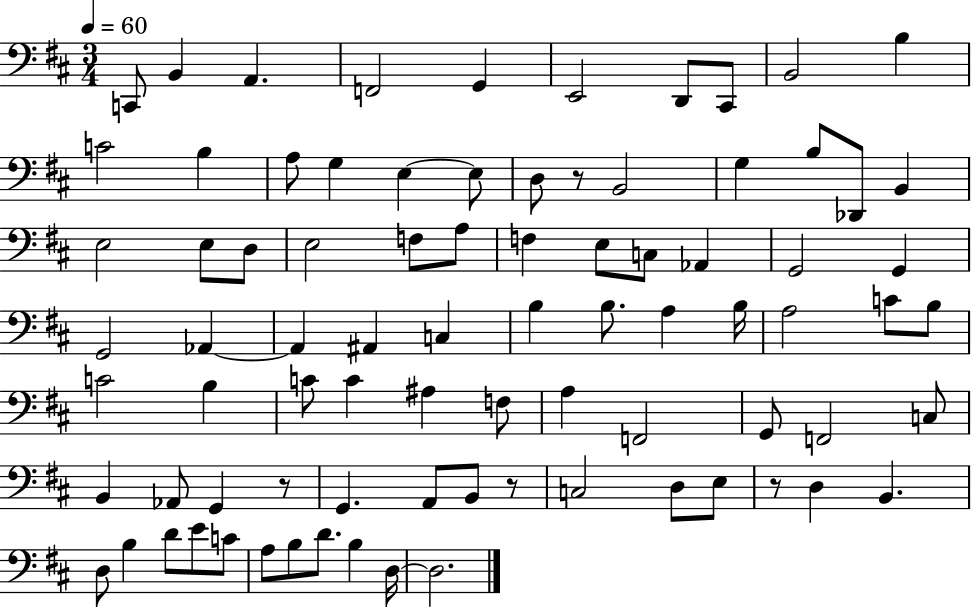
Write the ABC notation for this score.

X:1
T:
M:3/4
L:1/8
Q:1/4=60
K:D clef=bass
=C,, B,,2 A,,3 | =F,,4 G,,2 | E,,4 D,, C,, | B,,4 B,2 |
=C4 B,2 | A, G,2 E,2- E, | D, z B,,4 | G,2 B, _D,, B,,2 |
E,4 E, D, | E,4 =F, A, | =F,2 E, =C, _A,,2 | G,,4 G,,2 |
G,,4 _A,,2- | _A,,2 ^A,,2 =C,2 | B,2 B,3/2 A,2 B,/2 | A,4 =C B, |
=C4 B,2 | =C =C2 ^A,2 =F, | A,2 =F,,4 | G,, =F,,4 =C, |
B,,2 _A,, G,,2 z | G,,3 A,, B,, z | =C,4 D, E, | z D,2 B,,3 |
D, B,2 D E =C | A, B, D3/2 B,2 D,/2- | D,6 |]